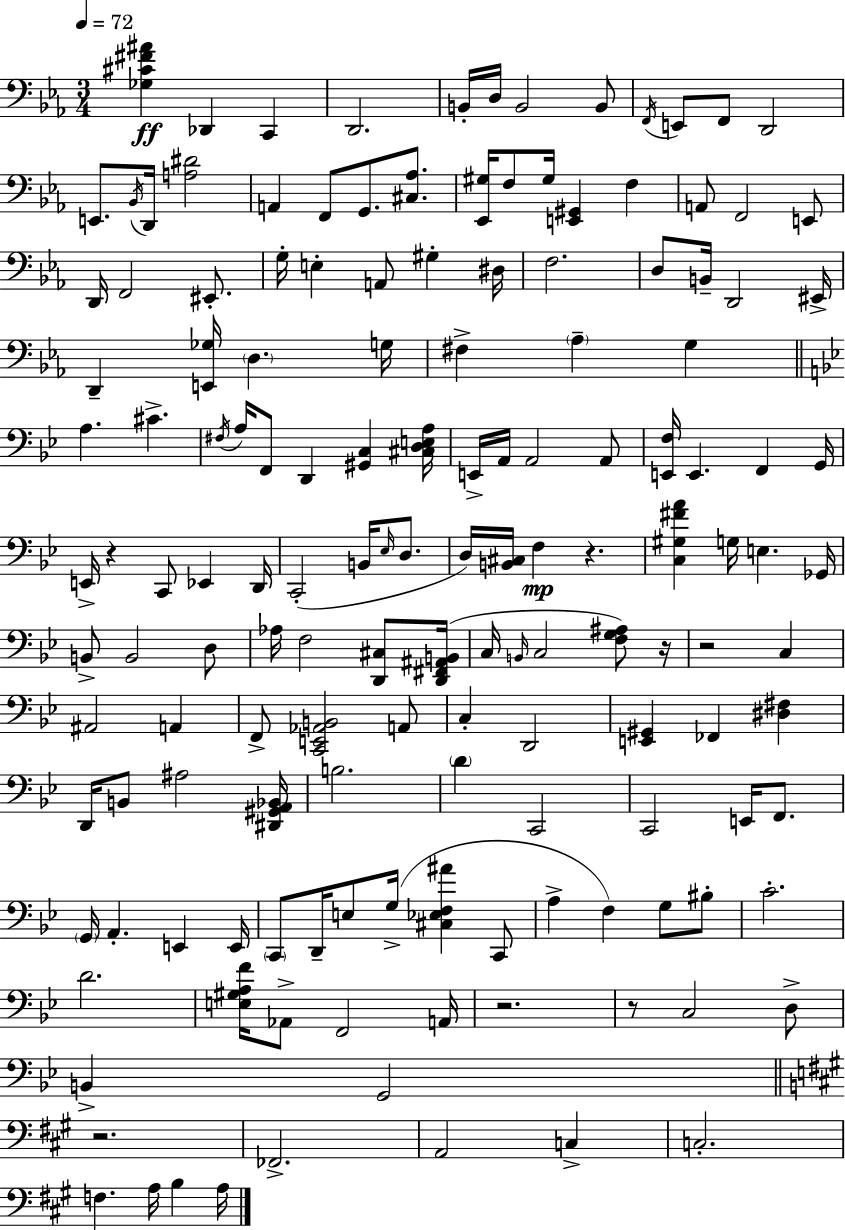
{
  \clef bass
  \numericTimeSignature
  \time 3/4
  \key ees \major
  \tempo 4 = 72
  <ges cis' fis' ais'>4\ff des,4 c,4 | d,2. | b,16-. d16 b,2 b,8 | \acciaccatura { f,16 } e,8 f,8 d,2 | \break e,8. \acciaccatura { bes,16 } d,16 <a dis'>2 | a,4 f,8 g,8. <cis aes>8. | <ees, gis>16 f8 gis16 <e, gis,>4 f4 | a,8 f,2 e,8 | \break d,16 f,2 eis,8.-. | g16-. e4-. a,8 gis4-. dis16 | f2. | d8 b,16-- d,2 eis,16-> | \break d,4-- <e, ges>16 \parenthesize d4. g16 | fis4-> \parenthesize aes4-- g4 | \bar "||" \break \key bes \major a4. cis'4.-> | \acciaccatura { fis16 } a16 f,8 d,4 <gis, c>4 <cis d e a>16 | e,16-> a,16 a,2 a,8 | <e, f>16 e,4. f,4 g,16 | \break e,16-> r4 c,8 ees,4 d,16 | c,2-.( b,16 \grace { ees16 } d8. | d16) <b, cis>16 f4\mp r4. | <c gis fis' a'>4 g16 e4. ges,16 | \break b,8-> b,2 d8 | aes16 f2 <d, cis>8 <d, fis, ais, b,>16( | c16 \grace { b,16 } c2 <f g ais>8) r16 | r2 c4 | \break ais,2 a,4 | f,8-> <c, e, aes, b,>2 a,8 | c4-. d,2 | <e, gis,>4 fes,4 <dis fis>4 | \break d,16 b,8 ais2 <dis, gis, a, bes,>16 | b2. | \parenthesize d'4 c,2 | c,2 e,16 f,8. | \break \parenthesize g,16 a,4.-. e,4 e,16 | \parenthesize c,8 d,16-- e8 g16->( <cis ees f ais'>4 c,8 | a4-> f4) g8 bis8-. | c'2.-. | \break d'2. | <e gis a f'>16 aes,8-> f,2 a,16 | r2. | r8 c2 d8-> | \break b,4-> g,2 | \bar "||" \break \key a \major r2. | fes,2.-> | a,2 c4-> | c2.-. | \break f4. a16 b4 a16 | \bar "|."
}